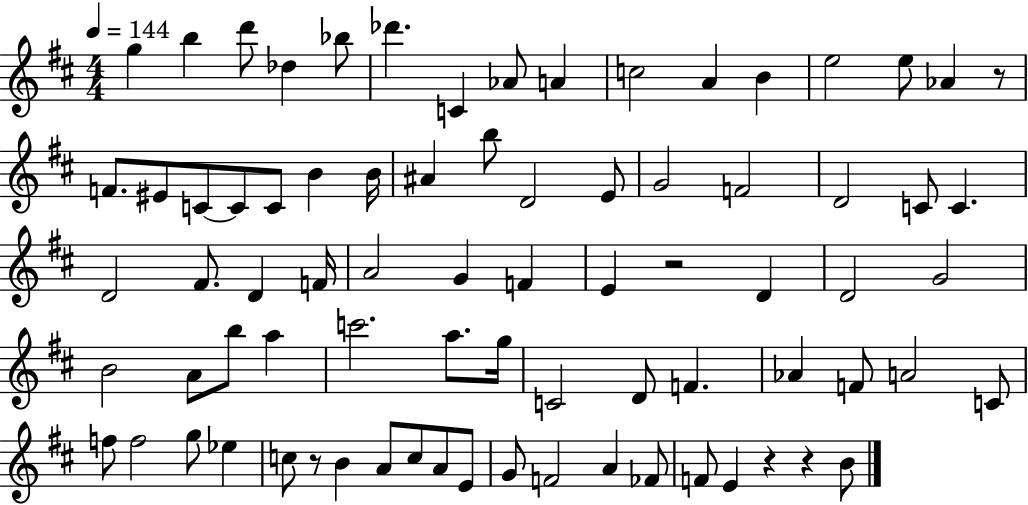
{
  \clef treble
  \numericTimeSignature
  \time 4/4
  \key d \major
  \tempo 4 = 144
  g''4 b''4 d'''8 des''4 bes''8 | des'''4. c'4 aes'8 a'4 | c''2 a'4 b'4 | e''2 e''8 aes'4 r8 | \break f'8. eis'8 c'8~ c'8 c'8 b'4 b'16 | ais'4 b''8 d'2 e'8 | g'2 f'2 | d'2 c'8 c'4. | \break d'2 fis'8. d'4 f'16 | a'2 g'4 f'4 | e'4 r2 d'4 | d'2 g'2 | \break b'2 a'8 b''8 a''4 | c'''2. a''8. g''16 | c'2 d'8 f'4. | aes'4 f'8 a'2 c'8 | \break f''8 f''2 g''8 ees''4 | c''8 r8 b'4 a'8 c''8 a'8 e'8 | g'8 f'2 a'4 fes'8 | f'8 e'4 r4 r4 b'8 | \break \bar "|."
}